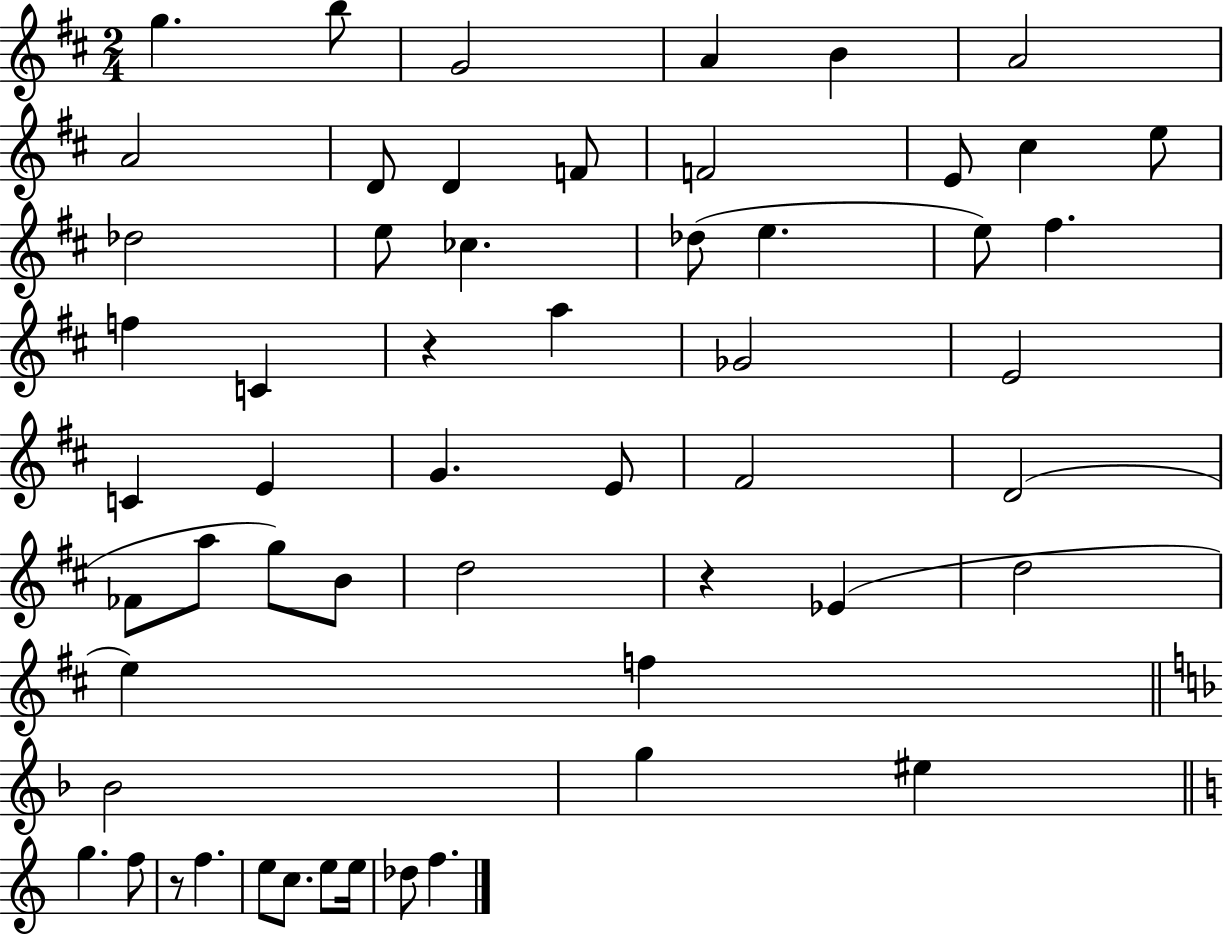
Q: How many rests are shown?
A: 3